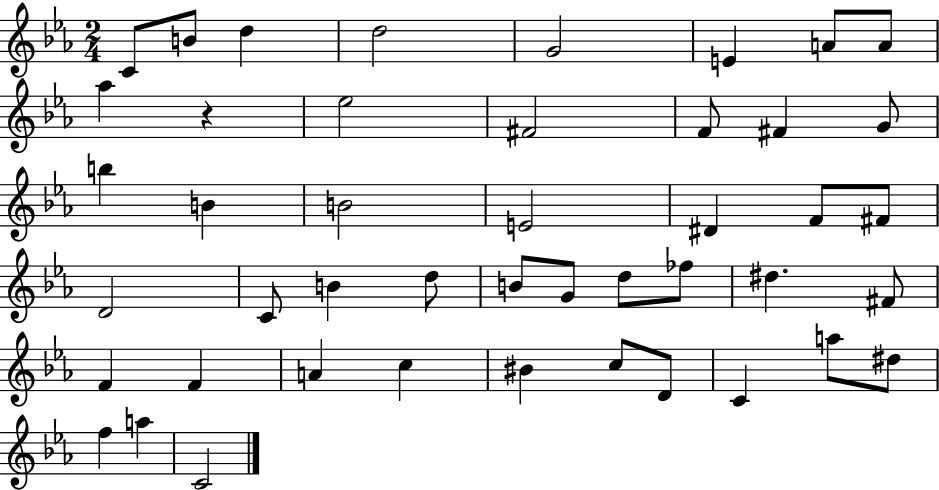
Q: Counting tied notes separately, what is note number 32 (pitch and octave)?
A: F4